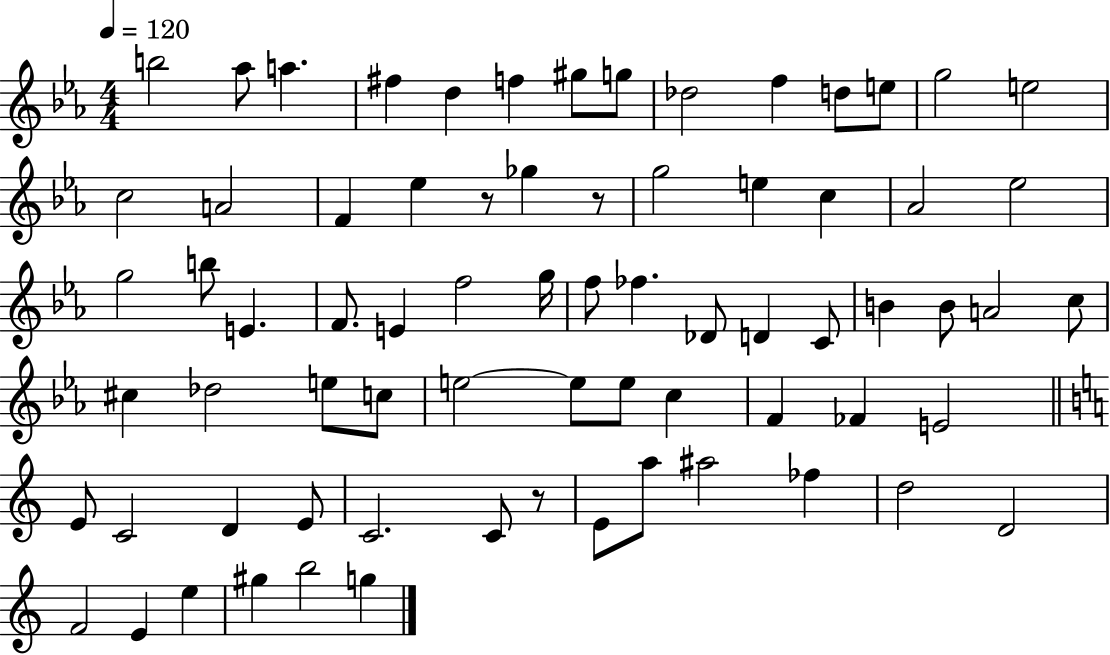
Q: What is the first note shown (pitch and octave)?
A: B5